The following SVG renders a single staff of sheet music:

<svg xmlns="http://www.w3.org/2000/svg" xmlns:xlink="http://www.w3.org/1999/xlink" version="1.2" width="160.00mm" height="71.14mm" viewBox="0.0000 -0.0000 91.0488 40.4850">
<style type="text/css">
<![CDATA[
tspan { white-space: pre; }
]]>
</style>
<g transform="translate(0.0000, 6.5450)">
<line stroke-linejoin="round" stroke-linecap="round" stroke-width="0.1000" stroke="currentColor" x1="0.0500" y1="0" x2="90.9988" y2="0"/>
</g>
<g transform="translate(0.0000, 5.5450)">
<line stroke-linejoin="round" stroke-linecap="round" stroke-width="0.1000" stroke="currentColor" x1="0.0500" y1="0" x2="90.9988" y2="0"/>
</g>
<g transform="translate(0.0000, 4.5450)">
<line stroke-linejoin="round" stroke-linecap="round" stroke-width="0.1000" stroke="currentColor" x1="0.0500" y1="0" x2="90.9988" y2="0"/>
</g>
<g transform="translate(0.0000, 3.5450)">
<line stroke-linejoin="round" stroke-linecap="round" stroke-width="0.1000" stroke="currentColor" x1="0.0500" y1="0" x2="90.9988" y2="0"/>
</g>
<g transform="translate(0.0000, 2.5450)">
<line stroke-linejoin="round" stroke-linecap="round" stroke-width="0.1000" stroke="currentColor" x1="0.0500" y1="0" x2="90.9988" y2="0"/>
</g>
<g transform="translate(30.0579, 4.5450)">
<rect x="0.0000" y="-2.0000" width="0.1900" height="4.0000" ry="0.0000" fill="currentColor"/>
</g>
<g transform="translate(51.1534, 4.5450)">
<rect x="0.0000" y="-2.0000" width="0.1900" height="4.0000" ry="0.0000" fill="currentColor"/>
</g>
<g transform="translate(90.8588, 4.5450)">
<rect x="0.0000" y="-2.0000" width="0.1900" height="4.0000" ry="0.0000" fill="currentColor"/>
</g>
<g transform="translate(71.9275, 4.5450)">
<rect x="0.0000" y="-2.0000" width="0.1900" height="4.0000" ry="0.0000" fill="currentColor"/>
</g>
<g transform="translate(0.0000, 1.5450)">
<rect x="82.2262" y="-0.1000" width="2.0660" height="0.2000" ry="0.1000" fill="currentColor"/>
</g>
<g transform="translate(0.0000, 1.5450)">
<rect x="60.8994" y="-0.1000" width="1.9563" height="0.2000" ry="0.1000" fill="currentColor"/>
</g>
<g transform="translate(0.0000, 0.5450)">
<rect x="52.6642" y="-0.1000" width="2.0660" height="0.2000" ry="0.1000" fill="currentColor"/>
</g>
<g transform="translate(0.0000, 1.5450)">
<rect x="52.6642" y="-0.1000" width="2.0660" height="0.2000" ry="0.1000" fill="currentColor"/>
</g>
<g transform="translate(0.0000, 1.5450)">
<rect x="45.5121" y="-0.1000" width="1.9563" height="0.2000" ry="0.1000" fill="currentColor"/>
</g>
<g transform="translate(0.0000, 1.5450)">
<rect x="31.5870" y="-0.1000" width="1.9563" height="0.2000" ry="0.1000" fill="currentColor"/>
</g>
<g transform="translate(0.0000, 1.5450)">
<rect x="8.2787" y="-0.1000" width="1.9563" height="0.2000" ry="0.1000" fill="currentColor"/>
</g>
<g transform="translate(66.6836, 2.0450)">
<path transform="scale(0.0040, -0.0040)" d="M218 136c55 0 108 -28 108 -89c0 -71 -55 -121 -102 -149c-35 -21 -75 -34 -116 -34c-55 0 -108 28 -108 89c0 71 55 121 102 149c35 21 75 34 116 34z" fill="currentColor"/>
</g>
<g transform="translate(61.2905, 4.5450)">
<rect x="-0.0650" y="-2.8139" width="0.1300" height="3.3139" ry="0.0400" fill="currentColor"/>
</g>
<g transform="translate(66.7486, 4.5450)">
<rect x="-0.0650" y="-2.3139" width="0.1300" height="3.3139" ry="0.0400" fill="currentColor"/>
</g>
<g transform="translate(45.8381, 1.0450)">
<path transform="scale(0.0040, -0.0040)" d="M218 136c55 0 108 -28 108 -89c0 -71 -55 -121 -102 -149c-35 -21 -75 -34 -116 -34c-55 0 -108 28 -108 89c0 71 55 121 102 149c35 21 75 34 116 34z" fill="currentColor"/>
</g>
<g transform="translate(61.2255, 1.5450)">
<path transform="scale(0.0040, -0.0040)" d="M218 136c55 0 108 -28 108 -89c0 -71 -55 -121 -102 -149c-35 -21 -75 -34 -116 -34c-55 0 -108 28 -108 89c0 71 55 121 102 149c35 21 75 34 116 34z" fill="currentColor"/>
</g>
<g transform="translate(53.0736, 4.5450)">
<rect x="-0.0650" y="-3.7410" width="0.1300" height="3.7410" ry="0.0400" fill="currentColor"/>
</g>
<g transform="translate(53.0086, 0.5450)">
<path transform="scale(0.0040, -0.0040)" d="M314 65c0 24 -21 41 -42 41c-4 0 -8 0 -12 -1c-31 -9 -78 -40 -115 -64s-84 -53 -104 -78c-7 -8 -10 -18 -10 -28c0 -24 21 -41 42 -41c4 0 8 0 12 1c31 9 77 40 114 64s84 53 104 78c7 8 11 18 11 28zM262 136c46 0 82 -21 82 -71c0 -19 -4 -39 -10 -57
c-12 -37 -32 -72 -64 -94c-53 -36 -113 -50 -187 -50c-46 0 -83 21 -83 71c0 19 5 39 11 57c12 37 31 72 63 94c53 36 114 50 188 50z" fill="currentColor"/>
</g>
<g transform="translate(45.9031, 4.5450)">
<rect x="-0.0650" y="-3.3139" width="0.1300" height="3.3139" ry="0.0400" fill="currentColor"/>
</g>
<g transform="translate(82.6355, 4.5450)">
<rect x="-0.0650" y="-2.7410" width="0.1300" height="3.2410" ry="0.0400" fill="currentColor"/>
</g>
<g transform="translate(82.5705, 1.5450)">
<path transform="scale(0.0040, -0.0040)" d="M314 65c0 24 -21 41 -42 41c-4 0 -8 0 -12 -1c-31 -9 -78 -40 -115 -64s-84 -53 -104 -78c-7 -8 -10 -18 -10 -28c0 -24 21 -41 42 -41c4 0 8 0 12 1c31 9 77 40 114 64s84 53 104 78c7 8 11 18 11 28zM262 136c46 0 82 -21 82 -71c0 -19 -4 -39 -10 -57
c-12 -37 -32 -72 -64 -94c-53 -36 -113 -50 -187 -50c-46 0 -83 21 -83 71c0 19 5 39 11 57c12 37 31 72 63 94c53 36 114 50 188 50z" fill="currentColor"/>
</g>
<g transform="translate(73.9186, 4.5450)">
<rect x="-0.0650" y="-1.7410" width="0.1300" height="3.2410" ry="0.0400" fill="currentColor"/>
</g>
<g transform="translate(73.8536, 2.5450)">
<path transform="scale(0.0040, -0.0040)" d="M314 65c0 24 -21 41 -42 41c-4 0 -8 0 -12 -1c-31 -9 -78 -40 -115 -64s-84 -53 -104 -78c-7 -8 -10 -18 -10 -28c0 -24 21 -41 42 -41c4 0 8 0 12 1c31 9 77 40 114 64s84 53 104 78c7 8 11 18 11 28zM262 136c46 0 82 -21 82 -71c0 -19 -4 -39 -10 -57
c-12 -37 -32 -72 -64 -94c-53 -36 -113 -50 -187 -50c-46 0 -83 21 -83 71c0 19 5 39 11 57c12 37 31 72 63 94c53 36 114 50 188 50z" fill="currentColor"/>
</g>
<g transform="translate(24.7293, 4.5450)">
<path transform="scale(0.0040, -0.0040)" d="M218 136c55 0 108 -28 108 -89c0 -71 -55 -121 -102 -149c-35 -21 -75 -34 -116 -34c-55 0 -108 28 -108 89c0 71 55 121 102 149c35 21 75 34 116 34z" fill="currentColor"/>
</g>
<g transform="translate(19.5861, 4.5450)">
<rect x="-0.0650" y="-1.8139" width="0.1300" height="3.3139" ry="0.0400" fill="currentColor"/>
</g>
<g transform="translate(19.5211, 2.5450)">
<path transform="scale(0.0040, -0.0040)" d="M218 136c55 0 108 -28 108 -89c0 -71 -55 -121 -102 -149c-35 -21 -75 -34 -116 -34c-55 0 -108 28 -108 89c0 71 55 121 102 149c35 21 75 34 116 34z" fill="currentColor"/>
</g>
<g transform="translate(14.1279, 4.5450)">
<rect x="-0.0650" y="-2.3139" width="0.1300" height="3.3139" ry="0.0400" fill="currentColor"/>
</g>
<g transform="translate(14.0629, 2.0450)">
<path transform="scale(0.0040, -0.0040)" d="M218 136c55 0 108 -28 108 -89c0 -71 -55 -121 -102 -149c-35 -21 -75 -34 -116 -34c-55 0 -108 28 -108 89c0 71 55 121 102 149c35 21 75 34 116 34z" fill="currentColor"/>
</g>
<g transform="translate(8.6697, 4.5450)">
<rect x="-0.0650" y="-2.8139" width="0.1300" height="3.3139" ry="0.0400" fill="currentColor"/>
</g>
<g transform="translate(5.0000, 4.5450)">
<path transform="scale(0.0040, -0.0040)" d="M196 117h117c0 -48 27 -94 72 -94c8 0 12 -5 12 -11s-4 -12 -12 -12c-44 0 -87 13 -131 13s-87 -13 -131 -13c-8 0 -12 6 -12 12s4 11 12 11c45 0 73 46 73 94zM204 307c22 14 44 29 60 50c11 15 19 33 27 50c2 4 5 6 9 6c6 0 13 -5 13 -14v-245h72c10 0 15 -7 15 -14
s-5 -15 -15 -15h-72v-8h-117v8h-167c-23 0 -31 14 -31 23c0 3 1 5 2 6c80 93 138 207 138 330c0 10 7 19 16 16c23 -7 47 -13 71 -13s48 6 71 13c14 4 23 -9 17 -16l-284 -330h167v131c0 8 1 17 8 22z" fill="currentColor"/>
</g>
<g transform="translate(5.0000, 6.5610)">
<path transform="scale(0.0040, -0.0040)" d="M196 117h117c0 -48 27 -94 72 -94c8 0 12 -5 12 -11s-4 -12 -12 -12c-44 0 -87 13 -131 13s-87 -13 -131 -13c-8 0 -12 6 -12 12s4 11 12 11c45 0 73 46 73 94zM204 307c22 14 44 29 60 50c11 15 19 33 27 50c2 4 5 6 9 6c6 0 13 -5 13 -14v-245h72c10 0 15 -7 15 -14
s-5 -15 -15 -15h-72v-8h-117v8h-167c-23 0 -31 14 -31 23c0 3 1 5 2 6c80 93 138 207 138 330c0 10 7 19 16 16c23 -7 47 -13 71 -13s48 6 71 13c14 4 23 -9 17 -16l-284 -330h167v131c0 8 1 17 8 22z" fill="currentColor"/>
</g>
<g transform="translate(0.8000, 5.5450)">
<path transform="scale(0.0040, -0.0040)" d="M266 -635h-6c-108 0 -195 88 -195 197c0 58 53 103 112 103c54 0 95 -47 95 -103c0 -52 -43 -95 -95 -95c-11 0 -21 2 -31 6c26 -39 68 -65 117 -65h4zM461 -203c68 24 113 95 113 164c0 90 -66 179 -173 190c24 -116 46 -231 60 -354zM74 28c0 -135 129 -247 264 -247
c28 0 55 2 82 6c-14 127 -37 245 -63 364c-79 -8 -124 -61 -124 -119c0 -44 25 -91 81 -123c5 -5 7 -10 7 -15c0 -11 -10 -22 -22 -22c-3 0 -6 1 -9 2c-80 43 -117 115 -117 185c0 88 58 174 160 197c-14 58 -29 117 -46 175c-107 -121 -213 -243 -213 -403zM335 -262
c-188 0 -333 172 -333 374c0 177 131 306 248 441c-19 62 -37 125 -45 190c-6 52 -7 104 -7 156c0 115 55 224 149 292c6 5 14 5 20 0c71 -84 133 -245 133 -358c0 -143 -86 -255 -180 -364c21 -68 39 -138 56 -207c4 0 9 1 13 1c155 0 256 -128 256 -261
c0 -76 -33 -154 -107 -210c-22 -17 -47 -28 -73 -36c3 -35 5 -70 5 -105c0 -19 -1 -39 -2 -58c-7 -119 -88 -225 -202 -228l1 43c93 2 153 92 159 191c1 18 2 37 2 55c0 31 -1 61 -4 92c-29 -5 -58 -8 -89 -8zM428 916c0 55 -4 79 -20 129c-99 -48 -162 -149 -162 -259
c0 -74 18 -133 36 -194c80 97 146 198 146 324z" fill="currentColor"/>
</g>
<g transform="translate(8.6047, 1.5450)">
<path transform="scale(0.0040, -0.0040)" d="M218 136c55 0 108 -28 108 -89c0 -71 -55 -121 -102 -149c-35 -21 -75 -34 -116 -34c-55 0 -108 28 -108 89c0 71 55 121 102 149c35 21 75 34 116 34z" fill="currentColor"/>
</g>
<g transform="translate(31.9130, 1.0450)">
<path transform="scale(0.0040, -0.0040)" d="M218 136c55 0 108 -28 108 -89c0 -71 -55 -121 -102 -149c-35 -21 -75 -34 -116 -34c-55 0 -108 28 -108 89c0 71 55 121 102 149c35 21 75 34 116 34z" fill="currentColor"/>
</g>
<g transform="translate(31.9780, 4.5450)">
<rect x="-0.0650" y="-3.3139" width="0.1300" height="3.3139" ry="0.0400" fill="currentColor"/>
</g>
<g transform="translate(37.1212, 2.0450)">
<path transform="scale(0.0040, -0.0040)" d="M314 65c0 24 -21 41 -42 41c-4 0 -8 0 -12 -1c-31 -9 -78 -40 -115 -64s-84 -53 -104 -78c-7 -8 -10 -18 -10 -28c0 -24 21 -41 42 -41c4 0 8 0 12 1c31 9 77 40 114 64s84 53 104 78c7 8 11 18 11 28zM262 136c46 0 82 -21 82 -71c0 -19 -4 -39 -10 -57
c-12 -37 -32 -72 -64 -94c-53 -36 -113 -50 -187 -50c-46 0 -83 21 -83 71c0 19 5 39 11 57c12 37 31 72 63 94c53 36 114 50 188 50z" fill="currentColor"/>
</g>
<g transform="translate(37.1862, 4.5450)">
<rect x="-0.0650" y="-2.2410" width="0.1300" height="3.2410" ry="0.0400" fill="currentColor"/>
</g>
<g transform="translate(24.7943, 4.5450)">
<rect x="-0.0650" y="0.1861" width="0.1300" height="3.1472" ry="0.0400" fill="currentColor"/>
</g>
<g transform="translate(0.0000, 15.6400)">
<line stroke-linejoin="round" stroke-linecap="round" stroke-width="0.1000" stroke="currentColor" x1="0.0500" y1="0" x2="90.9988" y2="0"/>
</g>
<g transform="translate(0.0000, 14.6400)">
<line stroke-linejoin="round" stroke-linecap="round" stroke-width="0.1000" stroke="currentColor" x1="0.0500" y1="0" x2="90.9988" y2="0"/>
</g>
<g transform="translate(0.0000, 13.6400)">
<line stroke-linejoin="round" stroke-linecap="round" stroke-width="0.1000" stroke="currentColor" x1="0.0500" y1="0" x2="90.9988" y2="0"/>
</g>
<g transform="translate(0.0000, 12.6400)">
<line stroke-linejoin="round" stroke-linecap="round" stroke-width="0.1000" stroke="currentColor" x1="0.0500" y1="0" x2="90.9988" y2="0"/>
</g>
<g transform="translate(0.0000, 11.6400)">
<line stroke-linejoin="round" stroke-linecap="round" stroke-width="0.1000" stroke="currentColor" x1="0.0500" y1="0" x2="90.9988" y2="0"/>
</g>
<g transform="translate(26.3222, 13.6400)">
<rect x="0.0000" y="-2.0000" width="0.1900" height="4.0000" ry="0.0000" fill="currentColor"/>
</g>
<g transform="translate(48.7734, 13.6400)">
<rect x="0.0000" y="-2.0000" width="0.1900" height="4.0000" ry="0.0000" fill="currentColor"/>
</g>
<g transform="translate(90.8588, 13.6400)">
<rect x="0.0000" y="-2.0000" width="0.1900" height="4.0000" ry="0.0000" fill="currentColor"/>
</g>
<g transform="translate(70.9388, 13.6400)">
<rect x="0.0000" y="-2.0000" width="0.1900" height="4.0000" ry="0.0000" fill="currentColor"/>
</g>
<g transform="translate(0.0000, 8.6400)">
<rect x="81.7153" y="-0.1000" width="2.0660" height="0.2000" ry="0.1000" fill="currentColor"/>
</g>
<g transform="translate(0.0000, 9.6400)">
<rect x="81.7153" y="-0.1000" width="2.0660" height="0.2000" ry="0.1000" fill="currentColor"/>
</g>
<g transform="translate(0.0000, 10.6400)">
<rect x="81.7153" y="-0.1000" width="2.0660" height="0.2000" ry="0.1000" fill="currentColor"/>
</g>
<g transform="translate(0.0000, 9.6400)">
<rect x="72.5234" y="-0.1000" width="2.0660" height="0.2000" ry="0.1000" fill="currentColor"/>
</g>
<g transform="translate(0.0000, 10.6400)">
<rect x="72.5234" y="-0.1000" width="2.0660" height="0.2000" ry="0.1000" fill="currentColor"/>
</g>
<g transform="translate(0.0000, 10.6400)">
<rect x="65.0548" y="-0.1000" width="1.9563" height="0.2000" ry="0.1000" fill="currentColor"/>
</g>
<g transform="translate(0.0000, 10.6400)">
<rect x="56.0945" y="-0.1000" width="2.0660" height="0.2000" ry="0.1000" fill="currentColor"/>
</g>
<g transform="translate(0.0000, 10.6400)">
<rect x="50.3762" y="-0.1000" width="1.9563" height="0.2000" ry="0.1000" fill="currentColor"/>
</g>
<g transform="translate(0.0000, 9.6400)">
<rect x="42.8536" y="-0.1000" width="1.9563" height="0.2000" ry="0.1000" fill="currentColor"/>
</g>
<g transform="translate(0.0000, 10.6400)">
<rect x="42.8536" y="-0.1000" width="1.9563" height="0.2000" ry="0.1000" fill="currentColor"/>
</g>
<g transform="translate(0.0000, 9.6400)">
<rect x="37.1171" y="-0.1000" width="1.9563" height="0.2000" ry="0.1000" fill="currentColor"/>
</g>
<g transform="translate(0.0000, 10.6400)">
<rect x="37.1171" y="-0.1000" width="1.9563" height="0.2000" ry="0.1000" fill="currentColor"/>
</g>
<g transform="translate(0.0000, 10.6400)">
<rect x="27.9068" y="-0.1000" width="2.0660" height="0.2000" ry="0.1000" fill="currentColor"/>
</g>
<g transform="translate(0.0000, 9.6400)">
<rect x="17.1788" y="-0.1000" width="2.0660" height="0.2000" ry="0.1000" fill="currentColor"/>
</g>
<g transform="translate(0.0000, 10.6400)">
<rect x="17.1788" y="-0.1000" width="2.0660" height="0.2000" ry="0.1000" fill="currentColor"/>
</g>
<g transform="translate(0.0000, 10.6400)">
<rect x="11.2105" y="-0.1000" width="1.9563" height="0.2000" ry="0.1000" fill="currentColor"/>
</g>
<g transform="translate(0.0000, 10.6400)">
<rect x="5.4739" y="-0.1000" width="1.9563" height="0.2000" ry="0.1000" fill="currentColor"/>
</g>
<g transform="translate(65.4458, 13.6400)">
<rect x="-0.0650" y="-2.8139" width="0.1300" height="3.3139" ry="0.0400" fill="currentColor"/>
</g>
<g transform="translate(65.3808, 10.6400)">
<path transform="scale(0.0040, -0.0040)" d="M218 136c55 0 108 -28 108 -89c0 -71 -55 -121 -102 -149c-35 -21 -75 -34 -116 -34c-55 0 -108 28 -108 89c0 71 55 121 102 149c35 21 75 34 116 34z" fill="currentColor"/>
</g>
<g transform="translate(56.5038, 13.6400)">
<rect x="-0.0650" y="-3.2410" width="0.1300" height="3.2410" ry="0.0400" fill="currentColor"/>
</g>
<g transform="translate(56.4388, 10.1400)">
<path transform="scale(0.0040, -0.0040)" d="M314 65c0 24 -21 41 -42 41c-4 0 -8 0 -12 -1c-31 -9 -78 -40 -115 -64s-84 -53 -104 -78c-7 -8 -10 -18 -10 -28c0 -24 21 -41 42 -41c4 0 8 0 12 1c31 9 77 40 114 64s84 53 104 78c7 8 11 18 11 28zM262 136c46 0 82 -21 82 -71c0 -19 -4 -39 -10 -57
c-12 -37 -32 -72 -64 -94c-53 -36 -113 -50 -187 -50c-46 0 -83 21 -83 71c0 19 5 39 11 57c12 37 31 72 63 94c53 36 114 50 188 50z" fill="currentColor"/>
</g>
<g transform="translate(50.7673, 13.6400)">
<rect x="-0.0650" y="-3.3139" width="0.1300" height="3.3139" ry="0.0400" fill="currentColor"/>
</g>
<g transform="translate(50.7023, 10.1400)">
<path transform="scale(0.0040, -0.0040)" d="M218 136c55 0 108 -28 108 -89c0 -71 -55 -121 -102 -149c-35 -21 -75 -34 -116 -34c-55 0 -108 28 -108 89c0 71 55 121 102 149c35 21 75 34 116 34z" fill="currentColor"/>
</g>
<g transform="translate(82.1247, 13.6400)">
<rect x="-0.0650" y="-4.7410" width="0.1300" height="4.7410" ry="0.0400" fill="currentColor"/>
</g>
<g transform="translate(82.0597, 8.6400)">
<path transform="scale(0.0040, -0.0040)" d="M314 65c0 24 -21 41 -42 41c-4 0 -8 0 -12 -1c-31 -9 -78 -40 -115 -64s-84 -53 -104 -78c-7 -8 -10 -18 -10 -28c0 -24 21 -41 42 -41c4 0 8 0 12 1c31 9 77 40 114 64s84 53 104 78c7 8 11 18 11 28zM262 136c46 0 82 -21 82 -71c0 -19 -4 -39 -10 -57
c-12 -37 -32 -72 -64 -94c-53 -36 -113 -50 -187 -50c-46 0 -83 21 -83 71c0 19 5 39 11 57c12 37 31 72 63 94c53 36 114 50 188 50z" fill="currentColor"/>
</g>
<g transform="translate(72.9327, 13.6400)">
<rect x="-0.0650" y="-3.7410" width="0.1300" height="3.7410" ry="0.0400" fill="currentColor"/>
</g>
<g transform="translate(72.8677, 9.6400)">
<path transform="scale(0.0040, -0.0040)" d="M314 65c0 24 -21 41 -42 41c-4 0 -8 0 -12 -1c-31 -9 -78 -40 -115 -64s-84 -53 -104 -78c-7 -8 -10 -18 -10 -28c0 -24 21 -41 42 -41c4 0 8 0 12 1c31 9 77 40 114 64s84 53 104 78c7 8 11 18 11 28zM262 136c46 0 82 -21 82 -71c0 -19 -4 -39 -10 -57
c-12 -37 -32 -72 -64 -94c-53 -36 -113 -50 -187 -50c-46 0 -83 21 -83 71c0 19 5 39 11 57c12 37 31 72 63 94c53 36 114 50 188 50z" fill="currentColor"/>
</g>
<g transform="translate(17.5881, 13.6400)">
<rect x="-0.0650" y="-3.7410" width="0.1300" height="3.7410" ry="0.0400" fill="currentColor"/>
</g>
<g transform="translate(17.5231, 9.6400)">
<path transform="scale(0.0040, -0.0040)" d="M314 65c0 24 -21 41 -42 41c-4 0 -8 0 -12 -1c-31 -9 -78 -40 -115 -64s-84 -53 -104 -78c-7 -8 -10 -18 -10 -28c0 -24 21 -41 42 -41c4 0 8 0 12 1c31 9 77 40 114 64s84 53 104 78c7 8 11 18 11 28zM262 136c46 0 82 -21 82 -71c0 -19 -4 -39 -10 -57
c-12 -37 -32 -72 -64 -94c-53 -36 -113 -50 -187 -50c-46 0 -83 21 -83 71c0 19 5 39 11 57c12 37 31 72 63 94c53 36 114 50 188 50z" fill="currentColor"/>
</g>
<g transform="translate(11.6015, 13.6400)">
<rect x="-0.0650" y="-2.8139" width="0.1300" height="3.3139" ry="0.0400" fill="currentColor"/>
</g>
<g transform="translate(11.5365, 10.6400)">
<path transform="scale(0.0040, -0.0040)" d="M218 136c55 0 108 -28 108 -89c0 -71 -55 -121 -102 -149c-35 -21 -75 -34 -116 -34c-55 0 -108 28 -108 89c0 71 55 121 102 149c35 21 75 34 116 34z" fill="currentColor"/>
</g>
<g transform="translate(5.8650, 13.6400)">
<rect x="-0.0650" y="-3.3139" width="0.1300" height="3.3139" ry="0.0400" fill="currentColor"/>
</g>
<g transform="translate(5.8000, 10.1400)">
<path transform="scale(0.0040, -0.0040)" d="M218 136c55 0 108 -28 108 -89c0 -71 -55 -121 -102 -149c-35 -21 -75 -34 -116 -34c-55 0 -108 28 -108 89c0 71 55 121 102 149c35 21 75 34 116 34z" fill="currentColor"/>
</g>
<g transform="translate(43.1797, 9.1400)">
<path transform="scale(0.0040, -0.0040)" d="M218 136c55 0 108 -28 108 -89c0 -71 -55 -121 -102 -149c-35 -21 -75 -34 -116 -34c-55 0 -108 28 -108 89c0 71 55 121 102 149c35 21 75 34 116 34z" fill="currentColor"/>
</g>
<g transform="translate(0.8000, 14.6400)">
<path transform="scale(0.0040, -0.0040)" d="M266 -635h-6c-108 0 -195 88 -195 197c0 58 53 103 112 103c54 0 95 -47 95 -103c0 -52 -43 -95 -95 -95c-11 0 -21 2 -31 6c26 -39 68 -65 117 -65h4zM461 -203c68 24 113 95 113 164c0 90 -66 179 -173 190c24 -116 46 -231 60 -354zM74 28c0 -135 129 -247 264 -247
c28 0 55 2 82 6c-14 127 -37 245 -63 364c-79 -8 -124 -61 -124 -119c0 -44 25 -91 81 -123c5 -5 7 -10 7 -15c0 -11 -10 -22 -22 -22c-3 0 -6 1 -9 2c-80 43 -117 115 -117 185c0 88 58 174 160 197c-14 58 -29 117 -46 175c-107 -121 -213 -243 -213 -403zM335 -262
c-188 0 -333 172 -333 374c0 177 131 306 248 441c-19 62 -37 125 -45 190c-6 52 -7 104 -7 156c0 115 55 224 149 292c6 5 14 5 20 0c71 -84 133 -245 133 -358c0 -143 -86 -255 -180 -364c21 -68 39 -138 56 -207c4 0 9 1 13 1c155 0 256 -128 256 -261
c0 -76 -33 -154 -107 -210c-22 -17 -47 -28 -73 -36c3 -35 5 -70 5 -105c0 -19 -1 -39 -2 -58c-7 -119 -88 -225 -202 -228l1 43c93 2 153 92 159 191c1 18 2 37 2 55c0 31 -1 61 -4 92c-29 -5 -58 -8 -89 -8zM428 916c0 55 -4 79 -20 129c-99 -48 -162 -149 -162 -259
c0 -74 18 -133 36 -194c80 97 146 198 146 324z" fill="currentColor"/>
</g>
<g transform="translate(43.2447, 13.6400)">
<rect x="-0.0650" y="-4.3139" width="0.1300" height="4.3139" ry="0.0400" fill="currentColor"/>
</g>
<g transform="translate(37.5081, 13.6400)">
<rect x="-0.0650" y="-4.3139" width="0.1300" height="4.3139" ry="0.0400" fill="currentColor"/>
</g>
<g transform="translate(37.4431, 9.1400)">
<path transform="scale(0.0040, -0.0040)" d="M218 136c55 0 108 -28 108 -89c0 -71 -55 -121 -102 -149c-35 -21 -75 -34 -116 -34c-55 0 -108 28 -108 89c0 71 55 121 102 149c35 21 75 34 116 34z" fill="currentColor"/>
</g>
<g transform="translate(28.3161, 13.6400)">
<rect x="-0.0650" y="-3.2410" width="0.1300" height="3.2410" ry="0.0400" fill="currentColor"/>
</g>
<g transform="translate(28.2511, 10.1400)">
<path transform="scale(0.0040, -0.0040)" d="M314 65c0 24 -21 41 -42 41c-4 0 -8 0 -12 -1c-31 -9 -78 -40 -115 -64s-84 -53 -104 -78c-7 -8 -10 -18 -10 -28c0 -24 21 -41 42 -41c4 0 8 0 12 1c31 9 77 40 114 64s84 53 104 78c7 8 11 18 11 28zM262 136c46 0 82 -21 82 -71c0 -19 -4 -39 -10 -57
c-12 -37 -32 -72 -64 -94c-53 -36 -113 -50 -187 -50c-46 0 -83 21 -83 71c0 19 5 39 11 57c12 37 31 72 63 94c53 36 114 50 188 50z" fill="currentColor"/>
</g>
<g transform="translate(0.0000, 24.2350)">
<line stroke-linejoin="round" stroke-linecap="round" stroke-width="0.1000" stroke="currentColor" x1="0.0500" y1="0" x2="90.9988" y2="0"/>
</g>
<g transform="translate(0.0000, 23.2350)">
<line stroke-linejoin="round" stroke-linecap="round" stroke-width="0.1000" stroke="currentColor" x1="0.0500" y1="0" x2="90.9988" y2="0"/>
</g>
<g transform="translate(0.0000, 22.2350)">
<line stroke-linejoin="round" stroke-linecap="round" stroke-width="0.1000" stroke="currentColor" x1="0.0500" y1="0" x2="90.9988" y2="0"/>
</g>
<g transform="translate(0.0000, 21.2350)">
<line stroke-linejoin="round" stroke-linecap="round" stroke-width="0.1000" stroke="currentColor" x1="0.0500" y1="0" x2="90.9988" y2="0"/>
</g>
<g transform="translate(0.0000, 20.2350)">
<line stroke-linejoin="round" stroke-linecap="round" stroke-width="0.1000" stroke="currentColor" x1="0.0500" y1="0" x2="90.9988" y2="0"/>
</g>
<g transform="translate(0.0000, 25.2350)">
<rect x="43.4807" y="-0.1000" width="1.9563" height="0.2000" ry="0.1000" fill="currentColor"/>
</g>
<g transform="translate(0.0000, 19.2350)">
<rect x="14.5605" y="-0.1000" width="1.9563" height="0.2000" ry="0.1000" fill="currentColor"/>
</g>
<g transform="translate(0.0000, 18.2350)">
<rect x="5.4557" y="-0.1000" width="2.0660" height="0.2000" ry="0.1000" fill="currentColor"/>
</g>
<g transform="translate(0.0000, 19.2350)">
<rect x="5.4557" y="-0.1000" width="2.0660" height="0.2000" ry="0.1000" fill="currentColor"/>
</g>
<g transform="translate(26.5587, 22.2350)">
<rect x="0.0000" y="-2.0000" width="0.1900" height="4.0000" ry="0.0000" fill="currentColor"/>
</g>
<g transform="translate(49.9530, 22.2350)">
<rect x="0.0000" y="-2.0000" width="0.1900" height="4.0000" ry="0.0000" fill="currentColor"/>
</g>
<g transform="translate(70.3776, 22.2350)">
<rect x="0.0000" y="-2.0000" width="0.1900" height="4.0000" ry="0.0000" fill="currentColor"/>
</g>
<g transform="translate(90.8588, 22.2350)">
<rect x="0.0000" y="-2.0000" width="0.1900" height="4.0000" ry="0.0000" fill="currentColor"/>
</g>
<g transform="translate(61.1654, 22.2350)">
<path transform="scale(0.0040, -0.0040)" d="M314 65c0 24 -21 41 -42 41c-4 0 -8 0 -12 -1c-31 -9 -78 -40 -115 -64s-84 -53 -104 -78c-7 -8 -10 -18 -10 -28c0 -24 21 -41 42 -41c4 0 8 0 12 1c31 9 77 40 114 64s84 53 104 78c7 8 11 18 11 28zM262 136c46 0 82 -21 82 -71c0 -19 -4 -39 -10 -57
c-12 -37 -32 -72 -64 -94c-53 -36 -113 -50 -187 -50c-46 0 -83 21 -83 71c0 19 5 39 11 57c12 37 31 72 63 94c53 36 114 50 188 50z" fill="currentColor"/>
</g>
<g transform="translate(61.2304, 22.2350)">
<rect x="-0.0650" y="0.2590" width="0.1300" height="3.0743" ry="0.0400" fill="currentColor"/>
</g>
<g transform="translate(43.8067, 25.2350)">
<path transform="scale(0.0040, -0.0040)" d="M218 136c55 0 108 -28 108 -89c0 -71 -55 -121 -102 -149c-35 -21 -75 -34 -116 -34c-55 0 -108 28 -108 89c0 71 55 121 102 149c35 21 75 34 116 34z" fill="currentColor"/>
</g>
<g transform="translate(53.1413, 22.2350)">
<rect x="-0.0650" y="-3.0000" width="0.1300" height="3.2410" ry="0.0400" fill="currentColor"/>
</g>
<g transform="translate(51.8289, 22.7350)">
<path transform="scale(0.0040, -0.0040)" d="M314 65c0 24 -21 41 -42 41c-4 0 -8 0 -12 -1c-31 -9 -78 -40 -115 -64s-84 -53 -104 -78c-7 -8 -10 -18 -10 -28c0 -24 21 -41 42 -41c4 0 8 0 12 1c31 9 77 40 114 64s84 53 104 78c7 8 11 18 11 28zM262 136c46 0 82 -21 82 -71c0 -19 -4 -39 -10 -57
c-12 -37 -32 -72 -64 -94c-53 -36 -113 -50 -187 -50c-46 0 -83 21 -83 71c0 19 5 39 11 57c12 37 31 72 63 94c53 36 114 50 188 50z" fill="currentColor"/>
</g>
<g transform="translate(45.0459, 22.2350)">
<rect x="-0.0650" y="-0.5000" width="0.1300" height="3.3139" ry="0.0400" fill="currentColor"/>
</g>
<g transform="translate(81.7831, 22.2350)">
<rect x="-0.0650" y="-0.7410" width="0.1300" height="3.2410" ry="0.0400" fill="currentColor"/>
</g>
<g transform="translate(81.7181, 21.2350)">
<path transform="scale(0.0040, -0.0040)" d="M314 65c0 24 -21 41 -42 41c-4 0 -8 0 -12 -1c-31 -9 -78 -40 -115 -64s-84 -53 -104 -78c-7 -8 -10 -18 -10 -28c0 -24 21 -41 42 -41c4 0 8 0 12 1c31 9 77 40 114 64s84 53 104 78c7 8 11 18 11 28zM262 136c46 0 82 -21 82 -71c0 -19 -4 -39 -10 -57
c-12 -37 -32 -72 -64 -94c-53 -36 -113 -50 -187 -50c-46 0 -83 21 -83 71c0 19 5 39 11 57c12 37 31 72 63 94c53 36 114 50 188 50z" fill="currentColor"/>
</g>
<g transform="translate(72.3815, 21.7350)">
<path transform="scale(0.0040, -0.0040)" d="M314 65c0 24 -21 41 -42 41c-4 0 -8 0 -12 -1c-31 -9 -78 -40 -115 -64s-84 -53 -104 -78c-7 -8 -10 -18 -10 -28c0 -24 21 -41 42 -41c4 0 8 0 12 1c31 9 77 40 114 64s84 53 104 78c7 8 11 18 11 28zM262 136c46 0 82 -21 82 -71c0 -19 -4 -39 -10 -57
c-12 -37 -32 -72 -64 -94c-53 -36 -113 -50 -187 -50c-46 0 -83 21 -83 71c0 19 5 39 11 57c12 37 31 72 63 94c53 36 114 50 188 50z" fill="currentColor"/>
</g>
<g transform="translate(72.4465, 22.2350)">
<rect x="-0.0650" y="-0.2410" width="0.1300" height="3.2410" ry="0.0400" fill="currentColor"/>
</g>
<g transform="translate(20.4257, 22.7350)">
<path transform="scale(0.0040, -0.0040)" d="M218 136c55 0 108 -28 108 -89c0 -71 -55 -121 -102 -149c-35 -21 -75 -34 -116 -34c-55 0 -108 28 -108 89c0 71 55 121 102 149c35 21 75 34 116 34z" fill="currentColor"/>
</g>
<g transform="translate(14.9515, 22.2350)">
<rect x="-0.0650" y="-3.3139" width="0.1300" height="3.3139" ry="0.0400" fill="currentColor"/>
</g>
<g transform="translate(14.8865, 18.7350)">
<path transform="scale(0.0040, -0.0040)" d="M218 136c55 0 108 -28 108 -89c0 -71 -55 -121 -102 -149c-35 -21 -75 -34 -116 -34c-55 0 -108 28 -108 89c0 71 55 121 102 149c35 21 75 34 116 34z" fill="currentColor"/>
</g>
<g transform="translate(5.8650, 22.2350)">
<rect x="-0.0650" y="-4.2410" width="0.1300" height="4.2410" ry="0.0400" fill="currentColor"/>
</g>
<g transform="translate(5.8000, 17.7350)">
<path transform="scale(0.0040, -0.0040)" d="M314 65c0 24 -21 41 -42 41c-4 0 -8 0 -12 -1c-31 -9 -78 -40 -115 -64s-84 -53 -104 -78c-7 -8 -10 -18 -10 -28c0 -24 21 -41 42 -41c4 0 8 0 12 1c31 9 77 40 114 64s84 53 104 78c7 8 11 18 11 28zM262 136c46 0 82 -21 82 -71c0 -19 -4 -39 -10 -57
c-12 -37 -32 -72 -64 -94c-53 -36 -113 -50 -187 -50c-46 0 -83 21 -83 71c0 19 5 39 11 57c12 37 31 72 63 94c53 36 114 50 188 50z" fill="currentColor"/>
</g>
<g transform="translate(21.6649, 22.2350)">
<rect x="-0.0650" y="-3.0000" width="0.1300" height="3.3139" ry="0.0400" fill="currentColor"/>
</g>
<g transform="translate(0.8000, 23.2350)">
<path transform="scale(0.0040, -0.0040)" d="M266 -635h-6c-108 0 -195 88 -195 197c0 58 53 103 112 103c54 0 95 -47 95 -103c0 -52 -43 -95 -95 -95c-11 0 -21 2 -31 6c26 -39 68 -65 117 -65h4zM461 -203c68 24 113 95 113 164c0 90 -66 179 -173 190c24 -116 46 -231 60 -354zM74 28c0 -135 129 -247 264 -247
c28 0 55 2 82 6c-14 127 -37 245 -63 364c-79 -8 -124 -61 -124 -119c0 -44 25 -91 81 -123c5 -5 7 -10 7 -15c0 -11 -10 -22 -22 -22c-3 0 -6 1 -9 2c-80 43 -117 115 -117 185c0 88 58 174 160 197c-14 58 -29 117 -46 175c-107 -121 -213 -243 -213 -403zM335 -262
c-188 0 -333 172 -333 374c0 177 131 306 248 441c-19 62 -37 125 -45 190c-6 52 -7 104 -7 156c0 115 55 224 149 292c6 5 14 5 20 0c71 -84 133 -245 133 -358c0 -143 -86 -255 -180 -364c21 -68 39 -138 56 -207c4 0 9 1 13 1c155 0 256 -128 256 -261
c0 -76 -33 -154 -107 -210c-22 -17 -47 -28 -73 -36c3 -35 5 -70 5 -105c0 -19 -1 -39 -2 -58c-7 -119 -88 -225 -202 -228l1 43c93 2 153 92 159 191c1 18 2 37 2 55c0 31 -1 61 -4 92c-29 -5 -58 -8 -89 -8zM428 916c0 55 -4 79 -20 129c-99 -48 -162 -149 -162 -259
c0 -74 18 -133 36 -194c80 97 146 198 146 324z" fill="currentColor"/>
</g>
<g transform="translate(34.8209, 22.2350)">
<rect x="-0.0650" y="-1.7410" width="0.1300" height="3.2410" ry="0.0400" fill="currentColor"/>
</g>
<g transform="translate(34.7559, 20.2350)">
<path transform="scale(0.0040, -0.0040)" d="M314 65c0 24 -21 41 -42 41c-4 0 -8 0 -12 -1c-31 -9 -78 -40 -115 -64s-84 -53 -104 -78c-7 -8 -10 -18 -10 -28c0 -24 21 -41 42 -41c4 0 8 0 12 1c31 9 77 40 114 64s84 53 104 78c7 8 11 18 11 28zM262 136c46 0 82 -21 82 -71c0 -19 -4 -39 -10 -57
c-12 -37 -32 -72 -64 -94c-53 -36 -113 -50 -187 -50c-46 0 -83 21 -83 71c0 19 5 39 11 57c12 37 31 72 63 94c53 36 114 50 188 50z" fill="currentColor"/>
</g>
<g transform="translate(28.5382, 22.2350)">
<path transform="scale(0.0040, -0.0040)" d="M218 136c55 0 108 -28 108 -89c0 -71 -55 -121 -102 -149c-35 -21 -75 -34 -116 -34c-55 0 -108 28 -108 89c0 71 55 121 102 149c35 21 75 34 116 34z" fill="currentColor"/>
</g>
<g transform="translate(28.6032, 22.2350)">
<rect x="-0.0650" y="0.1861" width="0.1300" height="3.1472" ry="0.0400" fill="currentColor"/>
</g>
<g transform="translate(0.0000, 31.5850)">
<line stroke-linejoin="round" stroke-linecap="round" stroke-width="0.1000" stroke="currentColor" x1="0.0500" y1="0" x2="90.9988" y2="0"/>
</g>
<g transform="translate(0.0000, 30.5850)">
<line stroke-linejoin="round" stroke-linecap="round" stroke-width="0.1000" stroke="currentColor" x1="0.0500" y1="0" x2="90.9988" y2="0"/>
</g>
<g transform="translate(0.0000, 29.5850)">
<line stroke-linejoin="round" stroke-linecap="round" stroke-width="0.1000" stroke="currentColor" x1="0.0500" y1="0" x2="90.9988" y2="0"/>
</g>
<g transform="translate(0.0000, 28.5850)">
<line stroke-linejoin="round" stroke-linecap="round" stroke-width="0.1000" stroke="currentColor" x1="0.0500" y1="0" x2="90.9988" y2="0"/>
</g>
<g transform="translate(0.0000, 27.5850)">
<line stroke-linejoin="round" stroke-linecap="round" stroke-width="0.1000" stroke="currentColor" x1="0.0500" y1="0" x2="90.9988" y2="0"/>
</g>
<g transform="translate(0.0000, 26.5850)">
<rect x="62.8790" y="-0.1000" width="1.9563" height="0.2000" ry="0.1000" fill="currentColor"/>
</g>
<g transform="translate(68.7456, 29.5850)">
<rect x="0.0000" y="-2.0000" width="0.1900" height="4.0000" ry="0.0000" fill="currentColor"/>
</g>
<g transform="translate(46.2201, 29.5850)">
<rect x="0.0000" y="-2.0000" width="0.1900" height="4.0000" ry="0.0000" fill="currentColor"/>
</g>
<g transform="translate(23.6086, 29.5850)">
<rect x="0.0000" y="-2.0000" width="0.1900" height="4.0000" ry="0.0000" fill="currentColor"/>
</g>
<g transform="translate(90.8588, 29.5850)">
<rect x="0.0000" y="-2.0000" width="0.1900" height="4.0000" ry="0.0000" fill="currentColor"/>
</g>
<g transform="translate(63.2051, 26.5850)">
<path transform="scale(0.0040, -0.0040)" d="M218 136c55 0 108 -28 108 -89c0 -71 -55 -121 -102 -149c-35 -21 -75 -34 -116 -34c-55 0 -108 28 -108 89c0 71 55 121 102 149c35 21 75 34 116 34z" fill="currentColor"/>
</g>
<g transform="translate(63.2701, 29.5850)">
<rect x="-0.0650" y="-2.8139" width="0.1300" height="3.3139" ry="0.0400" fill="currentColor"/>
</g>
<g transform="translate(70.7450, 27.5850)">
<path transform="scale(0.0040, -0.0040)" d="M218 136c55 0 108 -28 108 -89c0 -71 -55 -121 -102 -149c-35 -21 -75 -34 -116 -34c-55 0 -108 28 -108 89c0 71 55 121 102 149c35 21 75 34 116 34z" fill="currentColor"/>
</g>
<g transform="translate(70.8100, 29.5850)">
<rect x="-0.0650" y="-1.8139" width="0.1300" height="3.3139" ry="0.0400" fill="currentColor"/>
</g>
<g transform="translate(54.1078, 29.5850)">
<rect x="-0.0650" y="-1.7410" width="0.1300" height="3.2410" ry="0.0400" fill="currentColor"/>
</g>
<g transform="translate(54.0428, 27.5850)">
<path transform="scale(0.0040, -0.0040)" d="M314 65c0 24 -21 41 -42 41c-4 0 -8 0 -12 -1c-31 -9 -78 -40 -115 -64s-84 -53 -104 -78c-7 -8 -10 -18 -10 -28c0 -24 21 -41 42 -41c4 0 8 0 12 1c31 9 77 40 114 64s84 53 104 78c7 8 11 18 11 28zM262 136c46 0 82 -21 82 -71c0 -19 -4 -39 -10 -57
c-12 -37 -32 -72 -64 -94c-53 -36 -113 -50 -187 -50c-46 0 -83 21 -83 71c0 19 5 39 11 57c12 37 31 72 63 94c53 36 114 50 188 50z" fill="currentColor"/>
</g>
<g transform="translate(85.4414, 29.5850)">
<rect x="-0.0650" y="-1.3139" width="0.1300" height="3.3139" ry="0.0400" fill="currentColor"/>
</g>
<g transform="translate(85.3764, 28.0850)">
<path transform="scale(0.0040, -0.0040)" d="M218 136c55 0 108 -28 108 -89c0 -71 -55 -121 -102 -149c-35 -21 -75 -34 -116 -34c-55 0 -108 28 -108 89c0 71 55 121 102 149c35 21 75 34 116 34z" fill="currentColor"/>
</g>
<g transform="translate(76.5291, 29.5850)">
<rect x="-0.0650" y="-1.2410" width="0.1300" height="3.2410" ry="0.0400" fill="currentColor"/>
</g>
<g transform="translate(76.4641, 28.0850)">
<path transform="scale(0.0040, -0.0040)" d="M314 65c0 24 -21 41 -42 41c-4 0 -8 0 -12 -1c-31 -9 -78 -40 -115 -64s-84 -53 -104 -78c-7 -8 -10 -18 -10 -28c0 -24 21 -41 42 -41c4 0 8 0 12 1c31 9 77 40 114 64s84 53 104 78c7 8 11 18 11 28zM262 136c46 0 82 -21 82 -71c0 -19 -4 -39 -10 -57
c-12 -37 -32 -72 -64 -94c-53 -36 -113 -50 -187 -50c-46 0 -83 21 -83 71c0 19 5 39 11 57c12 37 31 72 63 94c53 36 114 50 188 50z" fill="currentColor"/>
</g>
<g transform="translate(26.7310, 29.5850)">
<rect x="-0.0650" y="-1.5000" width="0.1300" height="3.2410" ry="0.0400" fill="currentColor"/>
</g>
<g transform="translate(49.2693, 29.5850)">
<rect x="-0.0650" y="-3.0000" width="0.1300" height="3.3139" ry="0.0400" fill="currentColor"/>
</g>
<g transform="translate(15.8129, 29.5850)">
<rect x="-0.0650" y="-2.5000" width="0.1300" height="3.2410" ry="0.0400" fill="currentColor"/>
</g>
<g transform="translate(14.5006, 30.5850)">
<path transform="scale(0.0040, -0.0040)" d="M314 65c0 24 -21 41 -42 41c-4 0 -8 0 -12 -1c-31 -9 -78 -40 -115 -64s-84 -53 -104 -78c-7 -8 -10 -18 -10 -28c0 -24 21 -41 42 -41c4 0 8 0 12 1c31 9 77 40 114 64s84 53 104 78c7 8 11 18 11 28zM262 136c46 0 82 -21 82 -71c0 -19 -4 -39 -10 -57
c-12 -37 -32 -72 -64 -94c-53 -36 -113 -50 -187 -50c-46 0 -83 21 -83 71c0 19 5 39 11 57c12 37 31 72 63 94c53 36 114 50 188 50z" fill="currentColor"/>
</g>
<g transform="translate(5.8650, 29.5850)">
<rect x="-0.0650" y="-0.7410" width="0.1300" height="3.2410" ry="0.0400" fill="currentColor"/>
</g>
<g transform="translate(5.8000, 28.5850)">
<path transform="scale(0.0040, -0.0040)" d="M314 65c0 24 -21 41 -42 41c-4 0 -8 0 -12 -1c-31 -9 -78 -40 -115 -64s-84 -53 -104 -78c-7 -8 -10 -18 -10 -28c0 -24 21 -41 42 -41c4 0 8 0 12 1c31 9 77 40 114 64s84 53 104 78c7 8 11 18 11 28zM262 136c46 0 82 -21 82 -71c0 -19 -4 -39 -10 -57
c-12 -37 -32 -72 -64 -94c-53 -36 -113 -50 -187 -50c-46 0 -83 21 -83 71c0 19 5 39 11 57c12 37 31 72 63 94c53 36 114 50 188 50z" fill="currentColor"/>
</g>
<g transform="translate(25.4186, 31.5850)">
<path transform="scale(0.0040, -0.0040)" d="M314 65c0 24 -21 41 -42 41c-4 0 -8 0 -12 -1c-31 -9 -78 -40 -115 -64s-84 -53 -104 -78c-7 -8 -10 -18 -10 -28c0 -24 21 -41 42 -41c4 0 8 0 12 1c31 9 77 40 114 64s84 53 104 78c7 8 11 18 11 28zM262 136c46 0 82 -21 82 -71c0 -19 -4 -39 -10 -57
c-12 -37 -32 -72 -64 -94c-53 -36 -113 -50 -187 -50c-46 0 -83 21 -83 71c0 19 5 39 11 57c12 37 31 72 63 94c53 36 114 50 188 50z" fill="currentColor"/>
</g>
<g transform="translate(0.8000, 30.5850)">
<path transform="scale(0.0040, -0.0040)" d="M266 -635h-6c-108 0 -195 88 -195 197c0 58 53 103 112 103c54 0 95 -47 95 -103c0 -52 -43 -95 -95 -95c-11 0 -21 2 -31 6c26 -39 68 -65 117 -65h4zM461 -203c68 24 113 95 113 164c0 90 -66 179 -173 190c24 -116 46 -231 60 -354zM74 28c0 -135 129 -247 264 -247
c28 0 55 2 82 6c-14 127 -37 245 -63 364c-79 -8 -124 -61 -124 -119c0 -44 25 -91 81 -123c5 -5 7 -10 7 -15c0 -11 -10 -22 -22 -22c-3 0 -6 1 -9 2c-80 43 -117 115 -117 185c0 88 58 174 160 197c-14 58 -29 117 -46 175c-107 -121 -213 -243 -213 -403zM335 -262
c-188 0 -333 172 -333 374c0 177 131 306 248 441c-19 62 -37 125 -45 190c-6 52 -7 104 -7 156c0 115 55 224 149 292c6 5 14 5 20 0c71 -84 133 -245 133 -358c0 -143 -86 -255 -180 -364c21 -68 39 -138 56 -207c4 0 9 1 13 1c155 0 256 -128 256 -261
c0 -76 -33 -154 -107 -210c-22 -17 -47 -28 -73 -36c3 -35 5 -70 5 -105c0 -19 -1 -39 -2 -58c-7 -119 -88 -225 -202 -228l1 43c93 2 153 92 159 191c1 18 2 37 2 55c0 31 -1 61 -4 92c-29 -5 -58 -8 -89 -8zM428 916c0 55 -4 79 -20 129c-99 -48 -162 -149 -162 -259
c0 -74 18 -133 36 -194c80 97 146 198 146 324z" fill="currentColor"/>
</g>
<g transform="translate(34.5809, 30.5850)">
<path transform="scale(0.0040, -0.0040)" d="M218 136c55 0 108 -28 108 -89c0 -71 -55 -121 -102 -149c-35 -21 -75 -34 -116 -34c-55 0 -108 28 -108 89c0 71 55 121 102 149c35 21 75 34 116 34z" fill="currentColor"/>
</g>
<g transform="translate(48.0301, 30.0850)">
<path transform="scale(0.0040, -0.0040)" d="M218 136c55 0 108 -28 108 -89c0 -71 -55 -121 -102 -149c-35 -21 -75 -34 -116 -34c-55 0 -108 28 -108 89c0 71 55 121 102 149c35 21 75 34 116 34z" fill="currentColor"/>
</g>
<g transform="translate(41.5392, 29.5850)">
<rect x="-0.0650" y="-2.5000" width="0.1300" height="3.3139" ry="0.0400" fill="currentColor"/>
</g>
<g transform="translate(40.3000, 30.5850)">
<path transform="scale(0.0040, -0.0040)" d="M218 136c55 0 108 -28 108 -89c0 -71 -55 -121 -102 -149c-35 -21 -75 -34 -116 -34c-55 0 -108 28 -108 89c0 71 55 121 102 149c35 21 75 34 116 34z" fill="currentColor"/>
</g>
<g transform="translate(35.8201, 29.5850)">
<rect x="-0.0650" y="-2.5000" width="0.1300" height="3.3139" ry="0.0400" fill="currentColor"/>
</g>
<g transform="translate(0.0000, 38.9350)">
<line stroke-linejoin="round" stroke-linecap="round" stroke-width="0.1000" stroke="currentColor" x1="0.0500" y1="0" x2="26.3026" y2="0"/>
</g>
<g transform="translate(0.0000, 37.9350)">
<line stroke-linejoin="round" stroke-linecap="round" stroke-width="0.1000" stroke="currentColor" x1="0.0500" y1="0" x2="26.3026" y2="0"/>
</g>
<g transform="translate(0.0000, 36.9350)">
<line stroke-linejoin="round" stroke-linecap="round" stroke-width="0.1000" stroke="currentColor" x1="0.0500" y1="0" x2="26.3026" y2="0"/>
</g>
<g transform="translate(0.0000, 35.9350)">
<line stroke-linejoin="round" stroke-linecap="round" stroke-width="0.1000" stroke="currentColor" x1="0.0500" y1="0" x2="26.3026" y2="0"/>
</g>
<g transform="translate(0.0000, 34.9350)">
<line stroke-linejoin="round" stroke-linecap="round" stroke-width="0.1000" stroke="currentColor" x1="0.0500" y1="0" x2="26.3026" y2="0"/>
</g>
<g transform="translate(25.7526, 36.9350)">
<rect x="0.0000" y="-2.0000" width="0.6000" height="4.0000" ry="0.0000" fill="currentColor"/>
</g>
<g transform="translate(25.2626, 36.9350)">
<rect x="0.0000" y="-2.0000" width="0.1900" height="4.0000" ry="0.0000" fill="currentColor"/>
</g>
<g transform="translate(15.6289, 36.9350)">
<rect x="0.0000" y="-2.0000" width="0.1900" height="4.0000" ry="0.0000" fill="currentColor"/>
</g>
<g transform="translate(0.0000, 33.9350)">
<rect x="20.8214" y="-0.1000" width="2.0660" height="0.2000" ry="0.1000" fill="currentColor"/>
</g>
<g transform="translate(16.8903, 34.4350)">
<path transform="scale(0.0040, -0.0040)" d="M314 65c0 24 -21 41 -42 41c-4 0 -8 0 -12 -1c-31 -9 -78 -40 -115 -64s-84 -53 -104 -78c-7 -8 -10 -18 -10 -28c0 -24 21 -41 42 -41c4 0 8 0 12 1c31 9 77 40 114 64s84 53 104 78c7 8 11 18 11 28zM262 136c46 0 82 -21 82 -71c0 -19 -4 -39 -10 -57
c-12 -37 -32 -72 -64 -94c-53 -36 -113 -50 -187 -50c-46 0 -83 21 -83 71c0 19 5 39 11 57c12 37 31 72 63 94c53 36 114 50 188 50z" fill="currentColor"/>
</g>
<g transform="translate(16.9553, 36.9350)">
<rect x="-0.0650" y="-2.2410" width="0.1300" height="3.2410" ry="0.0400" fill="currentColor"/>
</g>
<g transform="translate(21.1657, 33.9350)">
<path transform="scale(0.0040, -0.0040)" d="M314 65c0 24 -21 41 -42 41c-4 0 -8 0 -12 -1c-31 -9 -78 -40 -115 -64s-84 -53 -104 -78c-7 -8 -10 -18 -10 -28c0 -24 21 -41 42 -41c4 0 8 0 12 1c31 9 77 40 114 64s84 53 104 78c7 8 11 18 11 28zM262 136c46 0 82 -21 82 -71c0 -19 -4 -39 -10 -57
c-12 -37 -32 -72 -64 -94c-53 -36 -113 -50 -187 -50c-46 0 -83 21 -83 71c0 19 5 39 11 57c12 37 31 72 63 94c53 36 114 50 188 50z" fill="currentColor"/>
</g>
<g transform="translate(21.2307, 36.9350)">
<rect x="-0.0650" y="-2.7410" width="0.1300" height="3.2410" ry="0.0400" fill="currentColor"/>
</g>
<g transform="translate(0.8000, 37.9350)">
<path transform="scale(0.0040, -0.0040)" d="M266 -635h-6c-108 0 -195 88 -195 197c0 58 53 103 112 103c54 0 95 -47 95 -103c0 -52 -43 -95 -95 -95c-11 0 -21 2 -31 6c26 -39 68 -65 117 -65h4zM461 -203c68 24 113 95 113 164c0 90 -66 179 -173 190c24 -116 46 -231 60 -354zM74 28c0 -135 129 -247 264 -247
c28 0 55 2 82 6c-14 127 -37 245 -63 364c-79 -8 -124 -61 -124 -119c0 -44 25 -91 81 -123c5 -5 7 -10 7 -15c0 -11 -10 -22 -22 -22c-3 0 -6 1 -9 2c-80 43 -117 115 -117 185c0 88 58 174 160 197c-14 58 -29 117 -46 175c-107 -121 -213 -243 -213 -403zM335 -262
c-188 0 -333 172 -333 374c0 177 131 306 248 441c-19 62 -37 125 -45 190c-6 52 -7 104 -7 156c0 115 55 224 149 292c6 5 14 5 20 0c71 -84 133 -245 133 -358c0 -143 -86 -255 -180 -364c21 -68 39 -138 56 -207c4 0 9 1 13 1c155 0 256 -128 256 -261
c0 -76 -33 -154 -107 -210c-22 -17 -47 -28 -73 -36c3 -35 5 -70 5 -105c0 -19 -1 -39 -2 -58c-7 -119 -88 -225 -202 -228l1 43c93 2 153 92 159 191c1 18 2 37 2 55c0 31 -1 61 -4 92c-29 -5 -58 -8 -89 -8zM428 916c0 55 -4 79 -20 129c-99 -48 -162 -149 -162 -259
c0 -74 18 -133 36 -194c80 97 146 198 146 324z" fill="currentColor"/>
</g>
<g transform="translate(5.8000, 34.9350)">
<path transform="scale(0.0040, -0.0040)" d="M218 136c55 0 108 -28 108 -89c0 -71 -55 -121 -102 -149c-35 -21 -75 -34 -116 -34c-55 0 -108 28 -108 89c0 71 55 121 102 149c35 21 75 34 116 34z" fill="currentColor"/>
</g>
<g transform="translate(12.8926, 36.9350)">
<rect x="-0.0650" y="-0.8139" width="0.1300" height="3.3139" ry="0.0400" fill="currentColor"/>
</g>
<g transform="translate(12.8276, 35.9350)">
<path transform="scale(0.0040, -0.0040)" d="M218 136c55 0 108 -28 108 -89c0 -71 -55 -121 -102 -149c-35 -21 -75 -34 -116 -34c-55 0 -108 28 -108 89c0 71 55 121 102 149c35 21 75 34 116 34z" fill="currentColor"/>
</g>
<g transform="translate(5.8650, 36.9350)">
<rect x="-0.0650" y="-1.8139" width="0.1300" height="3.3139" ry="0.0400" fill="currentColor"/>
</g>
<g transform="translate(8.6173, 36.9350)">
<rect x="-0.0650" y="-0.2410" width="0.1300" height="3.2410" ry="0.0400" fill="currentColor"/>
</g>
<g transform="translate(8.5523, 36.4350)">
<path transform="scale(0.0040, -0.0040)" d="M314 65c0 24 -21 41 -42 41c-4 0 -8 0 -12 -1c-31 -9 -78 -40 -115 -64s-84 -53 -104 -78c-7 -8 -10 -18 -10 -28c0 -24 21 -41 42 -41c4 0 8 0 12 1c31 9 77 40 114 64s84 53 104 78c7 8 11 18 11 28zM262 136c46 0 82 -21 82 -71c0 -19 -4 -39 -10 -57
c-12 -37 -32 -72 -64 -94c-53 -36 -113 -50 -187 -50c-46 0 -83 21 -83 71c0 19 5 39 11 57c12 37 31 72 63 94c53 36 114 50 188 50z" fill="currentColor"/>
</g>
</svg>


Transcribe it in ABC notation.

X:1
T:
M:4/4
L:1/8
K:C
a2 g2 f2 B2 | b2 g4 b2 | c'4 a2 g2 | f4 a4 |
b2 a2 c'4 | b4 d'2 d'2 | b2 b4 a2 | c'4 e'4 |
d'4 b2 A2 | B2 f4 C2 | A4 B4 | c4 d4 |
d4 G4 | E4 G2 G2 | A2 f4 a2 | f2 e4 e2 |
f2 c4 d2 | g4 a4 |]